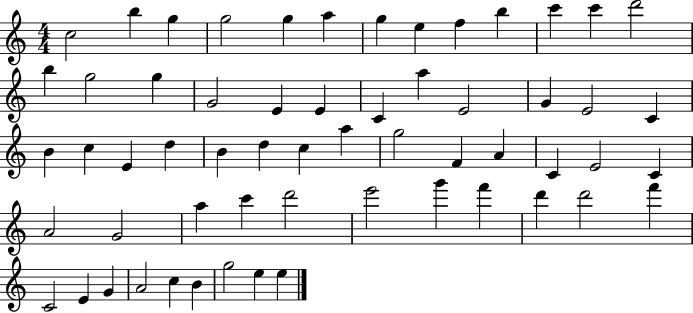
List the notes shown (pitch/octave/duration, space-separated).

C5/h B5/q G5/q G5/h G5/q A5/q G5/q E5/q F5/q B5/q C6/q C6/q D6/h B5/q G5/h G5/q G4/h E4/q E4/q C4/q A5/q E4/h G4/q E4/h C4/q B4/q C5/q E4/q D5/q B4/q D5/q C5/q A5/q G5/h F4/q A4/q C4/q E4/h C4/q A4/h G4/h A5/q C6/q D6/h E6/h G6/q F6/q D6/q D6/h F6/q C4/h E4/q G4/q A4/h C5/q B4/q G5/h E5/q E5/q